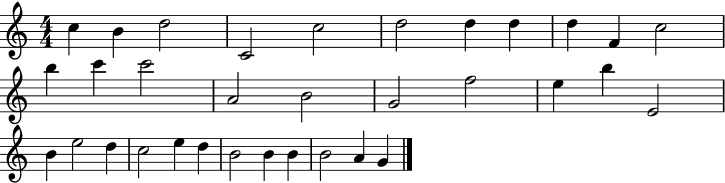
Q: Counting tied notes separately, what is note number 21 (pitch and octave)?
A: E4